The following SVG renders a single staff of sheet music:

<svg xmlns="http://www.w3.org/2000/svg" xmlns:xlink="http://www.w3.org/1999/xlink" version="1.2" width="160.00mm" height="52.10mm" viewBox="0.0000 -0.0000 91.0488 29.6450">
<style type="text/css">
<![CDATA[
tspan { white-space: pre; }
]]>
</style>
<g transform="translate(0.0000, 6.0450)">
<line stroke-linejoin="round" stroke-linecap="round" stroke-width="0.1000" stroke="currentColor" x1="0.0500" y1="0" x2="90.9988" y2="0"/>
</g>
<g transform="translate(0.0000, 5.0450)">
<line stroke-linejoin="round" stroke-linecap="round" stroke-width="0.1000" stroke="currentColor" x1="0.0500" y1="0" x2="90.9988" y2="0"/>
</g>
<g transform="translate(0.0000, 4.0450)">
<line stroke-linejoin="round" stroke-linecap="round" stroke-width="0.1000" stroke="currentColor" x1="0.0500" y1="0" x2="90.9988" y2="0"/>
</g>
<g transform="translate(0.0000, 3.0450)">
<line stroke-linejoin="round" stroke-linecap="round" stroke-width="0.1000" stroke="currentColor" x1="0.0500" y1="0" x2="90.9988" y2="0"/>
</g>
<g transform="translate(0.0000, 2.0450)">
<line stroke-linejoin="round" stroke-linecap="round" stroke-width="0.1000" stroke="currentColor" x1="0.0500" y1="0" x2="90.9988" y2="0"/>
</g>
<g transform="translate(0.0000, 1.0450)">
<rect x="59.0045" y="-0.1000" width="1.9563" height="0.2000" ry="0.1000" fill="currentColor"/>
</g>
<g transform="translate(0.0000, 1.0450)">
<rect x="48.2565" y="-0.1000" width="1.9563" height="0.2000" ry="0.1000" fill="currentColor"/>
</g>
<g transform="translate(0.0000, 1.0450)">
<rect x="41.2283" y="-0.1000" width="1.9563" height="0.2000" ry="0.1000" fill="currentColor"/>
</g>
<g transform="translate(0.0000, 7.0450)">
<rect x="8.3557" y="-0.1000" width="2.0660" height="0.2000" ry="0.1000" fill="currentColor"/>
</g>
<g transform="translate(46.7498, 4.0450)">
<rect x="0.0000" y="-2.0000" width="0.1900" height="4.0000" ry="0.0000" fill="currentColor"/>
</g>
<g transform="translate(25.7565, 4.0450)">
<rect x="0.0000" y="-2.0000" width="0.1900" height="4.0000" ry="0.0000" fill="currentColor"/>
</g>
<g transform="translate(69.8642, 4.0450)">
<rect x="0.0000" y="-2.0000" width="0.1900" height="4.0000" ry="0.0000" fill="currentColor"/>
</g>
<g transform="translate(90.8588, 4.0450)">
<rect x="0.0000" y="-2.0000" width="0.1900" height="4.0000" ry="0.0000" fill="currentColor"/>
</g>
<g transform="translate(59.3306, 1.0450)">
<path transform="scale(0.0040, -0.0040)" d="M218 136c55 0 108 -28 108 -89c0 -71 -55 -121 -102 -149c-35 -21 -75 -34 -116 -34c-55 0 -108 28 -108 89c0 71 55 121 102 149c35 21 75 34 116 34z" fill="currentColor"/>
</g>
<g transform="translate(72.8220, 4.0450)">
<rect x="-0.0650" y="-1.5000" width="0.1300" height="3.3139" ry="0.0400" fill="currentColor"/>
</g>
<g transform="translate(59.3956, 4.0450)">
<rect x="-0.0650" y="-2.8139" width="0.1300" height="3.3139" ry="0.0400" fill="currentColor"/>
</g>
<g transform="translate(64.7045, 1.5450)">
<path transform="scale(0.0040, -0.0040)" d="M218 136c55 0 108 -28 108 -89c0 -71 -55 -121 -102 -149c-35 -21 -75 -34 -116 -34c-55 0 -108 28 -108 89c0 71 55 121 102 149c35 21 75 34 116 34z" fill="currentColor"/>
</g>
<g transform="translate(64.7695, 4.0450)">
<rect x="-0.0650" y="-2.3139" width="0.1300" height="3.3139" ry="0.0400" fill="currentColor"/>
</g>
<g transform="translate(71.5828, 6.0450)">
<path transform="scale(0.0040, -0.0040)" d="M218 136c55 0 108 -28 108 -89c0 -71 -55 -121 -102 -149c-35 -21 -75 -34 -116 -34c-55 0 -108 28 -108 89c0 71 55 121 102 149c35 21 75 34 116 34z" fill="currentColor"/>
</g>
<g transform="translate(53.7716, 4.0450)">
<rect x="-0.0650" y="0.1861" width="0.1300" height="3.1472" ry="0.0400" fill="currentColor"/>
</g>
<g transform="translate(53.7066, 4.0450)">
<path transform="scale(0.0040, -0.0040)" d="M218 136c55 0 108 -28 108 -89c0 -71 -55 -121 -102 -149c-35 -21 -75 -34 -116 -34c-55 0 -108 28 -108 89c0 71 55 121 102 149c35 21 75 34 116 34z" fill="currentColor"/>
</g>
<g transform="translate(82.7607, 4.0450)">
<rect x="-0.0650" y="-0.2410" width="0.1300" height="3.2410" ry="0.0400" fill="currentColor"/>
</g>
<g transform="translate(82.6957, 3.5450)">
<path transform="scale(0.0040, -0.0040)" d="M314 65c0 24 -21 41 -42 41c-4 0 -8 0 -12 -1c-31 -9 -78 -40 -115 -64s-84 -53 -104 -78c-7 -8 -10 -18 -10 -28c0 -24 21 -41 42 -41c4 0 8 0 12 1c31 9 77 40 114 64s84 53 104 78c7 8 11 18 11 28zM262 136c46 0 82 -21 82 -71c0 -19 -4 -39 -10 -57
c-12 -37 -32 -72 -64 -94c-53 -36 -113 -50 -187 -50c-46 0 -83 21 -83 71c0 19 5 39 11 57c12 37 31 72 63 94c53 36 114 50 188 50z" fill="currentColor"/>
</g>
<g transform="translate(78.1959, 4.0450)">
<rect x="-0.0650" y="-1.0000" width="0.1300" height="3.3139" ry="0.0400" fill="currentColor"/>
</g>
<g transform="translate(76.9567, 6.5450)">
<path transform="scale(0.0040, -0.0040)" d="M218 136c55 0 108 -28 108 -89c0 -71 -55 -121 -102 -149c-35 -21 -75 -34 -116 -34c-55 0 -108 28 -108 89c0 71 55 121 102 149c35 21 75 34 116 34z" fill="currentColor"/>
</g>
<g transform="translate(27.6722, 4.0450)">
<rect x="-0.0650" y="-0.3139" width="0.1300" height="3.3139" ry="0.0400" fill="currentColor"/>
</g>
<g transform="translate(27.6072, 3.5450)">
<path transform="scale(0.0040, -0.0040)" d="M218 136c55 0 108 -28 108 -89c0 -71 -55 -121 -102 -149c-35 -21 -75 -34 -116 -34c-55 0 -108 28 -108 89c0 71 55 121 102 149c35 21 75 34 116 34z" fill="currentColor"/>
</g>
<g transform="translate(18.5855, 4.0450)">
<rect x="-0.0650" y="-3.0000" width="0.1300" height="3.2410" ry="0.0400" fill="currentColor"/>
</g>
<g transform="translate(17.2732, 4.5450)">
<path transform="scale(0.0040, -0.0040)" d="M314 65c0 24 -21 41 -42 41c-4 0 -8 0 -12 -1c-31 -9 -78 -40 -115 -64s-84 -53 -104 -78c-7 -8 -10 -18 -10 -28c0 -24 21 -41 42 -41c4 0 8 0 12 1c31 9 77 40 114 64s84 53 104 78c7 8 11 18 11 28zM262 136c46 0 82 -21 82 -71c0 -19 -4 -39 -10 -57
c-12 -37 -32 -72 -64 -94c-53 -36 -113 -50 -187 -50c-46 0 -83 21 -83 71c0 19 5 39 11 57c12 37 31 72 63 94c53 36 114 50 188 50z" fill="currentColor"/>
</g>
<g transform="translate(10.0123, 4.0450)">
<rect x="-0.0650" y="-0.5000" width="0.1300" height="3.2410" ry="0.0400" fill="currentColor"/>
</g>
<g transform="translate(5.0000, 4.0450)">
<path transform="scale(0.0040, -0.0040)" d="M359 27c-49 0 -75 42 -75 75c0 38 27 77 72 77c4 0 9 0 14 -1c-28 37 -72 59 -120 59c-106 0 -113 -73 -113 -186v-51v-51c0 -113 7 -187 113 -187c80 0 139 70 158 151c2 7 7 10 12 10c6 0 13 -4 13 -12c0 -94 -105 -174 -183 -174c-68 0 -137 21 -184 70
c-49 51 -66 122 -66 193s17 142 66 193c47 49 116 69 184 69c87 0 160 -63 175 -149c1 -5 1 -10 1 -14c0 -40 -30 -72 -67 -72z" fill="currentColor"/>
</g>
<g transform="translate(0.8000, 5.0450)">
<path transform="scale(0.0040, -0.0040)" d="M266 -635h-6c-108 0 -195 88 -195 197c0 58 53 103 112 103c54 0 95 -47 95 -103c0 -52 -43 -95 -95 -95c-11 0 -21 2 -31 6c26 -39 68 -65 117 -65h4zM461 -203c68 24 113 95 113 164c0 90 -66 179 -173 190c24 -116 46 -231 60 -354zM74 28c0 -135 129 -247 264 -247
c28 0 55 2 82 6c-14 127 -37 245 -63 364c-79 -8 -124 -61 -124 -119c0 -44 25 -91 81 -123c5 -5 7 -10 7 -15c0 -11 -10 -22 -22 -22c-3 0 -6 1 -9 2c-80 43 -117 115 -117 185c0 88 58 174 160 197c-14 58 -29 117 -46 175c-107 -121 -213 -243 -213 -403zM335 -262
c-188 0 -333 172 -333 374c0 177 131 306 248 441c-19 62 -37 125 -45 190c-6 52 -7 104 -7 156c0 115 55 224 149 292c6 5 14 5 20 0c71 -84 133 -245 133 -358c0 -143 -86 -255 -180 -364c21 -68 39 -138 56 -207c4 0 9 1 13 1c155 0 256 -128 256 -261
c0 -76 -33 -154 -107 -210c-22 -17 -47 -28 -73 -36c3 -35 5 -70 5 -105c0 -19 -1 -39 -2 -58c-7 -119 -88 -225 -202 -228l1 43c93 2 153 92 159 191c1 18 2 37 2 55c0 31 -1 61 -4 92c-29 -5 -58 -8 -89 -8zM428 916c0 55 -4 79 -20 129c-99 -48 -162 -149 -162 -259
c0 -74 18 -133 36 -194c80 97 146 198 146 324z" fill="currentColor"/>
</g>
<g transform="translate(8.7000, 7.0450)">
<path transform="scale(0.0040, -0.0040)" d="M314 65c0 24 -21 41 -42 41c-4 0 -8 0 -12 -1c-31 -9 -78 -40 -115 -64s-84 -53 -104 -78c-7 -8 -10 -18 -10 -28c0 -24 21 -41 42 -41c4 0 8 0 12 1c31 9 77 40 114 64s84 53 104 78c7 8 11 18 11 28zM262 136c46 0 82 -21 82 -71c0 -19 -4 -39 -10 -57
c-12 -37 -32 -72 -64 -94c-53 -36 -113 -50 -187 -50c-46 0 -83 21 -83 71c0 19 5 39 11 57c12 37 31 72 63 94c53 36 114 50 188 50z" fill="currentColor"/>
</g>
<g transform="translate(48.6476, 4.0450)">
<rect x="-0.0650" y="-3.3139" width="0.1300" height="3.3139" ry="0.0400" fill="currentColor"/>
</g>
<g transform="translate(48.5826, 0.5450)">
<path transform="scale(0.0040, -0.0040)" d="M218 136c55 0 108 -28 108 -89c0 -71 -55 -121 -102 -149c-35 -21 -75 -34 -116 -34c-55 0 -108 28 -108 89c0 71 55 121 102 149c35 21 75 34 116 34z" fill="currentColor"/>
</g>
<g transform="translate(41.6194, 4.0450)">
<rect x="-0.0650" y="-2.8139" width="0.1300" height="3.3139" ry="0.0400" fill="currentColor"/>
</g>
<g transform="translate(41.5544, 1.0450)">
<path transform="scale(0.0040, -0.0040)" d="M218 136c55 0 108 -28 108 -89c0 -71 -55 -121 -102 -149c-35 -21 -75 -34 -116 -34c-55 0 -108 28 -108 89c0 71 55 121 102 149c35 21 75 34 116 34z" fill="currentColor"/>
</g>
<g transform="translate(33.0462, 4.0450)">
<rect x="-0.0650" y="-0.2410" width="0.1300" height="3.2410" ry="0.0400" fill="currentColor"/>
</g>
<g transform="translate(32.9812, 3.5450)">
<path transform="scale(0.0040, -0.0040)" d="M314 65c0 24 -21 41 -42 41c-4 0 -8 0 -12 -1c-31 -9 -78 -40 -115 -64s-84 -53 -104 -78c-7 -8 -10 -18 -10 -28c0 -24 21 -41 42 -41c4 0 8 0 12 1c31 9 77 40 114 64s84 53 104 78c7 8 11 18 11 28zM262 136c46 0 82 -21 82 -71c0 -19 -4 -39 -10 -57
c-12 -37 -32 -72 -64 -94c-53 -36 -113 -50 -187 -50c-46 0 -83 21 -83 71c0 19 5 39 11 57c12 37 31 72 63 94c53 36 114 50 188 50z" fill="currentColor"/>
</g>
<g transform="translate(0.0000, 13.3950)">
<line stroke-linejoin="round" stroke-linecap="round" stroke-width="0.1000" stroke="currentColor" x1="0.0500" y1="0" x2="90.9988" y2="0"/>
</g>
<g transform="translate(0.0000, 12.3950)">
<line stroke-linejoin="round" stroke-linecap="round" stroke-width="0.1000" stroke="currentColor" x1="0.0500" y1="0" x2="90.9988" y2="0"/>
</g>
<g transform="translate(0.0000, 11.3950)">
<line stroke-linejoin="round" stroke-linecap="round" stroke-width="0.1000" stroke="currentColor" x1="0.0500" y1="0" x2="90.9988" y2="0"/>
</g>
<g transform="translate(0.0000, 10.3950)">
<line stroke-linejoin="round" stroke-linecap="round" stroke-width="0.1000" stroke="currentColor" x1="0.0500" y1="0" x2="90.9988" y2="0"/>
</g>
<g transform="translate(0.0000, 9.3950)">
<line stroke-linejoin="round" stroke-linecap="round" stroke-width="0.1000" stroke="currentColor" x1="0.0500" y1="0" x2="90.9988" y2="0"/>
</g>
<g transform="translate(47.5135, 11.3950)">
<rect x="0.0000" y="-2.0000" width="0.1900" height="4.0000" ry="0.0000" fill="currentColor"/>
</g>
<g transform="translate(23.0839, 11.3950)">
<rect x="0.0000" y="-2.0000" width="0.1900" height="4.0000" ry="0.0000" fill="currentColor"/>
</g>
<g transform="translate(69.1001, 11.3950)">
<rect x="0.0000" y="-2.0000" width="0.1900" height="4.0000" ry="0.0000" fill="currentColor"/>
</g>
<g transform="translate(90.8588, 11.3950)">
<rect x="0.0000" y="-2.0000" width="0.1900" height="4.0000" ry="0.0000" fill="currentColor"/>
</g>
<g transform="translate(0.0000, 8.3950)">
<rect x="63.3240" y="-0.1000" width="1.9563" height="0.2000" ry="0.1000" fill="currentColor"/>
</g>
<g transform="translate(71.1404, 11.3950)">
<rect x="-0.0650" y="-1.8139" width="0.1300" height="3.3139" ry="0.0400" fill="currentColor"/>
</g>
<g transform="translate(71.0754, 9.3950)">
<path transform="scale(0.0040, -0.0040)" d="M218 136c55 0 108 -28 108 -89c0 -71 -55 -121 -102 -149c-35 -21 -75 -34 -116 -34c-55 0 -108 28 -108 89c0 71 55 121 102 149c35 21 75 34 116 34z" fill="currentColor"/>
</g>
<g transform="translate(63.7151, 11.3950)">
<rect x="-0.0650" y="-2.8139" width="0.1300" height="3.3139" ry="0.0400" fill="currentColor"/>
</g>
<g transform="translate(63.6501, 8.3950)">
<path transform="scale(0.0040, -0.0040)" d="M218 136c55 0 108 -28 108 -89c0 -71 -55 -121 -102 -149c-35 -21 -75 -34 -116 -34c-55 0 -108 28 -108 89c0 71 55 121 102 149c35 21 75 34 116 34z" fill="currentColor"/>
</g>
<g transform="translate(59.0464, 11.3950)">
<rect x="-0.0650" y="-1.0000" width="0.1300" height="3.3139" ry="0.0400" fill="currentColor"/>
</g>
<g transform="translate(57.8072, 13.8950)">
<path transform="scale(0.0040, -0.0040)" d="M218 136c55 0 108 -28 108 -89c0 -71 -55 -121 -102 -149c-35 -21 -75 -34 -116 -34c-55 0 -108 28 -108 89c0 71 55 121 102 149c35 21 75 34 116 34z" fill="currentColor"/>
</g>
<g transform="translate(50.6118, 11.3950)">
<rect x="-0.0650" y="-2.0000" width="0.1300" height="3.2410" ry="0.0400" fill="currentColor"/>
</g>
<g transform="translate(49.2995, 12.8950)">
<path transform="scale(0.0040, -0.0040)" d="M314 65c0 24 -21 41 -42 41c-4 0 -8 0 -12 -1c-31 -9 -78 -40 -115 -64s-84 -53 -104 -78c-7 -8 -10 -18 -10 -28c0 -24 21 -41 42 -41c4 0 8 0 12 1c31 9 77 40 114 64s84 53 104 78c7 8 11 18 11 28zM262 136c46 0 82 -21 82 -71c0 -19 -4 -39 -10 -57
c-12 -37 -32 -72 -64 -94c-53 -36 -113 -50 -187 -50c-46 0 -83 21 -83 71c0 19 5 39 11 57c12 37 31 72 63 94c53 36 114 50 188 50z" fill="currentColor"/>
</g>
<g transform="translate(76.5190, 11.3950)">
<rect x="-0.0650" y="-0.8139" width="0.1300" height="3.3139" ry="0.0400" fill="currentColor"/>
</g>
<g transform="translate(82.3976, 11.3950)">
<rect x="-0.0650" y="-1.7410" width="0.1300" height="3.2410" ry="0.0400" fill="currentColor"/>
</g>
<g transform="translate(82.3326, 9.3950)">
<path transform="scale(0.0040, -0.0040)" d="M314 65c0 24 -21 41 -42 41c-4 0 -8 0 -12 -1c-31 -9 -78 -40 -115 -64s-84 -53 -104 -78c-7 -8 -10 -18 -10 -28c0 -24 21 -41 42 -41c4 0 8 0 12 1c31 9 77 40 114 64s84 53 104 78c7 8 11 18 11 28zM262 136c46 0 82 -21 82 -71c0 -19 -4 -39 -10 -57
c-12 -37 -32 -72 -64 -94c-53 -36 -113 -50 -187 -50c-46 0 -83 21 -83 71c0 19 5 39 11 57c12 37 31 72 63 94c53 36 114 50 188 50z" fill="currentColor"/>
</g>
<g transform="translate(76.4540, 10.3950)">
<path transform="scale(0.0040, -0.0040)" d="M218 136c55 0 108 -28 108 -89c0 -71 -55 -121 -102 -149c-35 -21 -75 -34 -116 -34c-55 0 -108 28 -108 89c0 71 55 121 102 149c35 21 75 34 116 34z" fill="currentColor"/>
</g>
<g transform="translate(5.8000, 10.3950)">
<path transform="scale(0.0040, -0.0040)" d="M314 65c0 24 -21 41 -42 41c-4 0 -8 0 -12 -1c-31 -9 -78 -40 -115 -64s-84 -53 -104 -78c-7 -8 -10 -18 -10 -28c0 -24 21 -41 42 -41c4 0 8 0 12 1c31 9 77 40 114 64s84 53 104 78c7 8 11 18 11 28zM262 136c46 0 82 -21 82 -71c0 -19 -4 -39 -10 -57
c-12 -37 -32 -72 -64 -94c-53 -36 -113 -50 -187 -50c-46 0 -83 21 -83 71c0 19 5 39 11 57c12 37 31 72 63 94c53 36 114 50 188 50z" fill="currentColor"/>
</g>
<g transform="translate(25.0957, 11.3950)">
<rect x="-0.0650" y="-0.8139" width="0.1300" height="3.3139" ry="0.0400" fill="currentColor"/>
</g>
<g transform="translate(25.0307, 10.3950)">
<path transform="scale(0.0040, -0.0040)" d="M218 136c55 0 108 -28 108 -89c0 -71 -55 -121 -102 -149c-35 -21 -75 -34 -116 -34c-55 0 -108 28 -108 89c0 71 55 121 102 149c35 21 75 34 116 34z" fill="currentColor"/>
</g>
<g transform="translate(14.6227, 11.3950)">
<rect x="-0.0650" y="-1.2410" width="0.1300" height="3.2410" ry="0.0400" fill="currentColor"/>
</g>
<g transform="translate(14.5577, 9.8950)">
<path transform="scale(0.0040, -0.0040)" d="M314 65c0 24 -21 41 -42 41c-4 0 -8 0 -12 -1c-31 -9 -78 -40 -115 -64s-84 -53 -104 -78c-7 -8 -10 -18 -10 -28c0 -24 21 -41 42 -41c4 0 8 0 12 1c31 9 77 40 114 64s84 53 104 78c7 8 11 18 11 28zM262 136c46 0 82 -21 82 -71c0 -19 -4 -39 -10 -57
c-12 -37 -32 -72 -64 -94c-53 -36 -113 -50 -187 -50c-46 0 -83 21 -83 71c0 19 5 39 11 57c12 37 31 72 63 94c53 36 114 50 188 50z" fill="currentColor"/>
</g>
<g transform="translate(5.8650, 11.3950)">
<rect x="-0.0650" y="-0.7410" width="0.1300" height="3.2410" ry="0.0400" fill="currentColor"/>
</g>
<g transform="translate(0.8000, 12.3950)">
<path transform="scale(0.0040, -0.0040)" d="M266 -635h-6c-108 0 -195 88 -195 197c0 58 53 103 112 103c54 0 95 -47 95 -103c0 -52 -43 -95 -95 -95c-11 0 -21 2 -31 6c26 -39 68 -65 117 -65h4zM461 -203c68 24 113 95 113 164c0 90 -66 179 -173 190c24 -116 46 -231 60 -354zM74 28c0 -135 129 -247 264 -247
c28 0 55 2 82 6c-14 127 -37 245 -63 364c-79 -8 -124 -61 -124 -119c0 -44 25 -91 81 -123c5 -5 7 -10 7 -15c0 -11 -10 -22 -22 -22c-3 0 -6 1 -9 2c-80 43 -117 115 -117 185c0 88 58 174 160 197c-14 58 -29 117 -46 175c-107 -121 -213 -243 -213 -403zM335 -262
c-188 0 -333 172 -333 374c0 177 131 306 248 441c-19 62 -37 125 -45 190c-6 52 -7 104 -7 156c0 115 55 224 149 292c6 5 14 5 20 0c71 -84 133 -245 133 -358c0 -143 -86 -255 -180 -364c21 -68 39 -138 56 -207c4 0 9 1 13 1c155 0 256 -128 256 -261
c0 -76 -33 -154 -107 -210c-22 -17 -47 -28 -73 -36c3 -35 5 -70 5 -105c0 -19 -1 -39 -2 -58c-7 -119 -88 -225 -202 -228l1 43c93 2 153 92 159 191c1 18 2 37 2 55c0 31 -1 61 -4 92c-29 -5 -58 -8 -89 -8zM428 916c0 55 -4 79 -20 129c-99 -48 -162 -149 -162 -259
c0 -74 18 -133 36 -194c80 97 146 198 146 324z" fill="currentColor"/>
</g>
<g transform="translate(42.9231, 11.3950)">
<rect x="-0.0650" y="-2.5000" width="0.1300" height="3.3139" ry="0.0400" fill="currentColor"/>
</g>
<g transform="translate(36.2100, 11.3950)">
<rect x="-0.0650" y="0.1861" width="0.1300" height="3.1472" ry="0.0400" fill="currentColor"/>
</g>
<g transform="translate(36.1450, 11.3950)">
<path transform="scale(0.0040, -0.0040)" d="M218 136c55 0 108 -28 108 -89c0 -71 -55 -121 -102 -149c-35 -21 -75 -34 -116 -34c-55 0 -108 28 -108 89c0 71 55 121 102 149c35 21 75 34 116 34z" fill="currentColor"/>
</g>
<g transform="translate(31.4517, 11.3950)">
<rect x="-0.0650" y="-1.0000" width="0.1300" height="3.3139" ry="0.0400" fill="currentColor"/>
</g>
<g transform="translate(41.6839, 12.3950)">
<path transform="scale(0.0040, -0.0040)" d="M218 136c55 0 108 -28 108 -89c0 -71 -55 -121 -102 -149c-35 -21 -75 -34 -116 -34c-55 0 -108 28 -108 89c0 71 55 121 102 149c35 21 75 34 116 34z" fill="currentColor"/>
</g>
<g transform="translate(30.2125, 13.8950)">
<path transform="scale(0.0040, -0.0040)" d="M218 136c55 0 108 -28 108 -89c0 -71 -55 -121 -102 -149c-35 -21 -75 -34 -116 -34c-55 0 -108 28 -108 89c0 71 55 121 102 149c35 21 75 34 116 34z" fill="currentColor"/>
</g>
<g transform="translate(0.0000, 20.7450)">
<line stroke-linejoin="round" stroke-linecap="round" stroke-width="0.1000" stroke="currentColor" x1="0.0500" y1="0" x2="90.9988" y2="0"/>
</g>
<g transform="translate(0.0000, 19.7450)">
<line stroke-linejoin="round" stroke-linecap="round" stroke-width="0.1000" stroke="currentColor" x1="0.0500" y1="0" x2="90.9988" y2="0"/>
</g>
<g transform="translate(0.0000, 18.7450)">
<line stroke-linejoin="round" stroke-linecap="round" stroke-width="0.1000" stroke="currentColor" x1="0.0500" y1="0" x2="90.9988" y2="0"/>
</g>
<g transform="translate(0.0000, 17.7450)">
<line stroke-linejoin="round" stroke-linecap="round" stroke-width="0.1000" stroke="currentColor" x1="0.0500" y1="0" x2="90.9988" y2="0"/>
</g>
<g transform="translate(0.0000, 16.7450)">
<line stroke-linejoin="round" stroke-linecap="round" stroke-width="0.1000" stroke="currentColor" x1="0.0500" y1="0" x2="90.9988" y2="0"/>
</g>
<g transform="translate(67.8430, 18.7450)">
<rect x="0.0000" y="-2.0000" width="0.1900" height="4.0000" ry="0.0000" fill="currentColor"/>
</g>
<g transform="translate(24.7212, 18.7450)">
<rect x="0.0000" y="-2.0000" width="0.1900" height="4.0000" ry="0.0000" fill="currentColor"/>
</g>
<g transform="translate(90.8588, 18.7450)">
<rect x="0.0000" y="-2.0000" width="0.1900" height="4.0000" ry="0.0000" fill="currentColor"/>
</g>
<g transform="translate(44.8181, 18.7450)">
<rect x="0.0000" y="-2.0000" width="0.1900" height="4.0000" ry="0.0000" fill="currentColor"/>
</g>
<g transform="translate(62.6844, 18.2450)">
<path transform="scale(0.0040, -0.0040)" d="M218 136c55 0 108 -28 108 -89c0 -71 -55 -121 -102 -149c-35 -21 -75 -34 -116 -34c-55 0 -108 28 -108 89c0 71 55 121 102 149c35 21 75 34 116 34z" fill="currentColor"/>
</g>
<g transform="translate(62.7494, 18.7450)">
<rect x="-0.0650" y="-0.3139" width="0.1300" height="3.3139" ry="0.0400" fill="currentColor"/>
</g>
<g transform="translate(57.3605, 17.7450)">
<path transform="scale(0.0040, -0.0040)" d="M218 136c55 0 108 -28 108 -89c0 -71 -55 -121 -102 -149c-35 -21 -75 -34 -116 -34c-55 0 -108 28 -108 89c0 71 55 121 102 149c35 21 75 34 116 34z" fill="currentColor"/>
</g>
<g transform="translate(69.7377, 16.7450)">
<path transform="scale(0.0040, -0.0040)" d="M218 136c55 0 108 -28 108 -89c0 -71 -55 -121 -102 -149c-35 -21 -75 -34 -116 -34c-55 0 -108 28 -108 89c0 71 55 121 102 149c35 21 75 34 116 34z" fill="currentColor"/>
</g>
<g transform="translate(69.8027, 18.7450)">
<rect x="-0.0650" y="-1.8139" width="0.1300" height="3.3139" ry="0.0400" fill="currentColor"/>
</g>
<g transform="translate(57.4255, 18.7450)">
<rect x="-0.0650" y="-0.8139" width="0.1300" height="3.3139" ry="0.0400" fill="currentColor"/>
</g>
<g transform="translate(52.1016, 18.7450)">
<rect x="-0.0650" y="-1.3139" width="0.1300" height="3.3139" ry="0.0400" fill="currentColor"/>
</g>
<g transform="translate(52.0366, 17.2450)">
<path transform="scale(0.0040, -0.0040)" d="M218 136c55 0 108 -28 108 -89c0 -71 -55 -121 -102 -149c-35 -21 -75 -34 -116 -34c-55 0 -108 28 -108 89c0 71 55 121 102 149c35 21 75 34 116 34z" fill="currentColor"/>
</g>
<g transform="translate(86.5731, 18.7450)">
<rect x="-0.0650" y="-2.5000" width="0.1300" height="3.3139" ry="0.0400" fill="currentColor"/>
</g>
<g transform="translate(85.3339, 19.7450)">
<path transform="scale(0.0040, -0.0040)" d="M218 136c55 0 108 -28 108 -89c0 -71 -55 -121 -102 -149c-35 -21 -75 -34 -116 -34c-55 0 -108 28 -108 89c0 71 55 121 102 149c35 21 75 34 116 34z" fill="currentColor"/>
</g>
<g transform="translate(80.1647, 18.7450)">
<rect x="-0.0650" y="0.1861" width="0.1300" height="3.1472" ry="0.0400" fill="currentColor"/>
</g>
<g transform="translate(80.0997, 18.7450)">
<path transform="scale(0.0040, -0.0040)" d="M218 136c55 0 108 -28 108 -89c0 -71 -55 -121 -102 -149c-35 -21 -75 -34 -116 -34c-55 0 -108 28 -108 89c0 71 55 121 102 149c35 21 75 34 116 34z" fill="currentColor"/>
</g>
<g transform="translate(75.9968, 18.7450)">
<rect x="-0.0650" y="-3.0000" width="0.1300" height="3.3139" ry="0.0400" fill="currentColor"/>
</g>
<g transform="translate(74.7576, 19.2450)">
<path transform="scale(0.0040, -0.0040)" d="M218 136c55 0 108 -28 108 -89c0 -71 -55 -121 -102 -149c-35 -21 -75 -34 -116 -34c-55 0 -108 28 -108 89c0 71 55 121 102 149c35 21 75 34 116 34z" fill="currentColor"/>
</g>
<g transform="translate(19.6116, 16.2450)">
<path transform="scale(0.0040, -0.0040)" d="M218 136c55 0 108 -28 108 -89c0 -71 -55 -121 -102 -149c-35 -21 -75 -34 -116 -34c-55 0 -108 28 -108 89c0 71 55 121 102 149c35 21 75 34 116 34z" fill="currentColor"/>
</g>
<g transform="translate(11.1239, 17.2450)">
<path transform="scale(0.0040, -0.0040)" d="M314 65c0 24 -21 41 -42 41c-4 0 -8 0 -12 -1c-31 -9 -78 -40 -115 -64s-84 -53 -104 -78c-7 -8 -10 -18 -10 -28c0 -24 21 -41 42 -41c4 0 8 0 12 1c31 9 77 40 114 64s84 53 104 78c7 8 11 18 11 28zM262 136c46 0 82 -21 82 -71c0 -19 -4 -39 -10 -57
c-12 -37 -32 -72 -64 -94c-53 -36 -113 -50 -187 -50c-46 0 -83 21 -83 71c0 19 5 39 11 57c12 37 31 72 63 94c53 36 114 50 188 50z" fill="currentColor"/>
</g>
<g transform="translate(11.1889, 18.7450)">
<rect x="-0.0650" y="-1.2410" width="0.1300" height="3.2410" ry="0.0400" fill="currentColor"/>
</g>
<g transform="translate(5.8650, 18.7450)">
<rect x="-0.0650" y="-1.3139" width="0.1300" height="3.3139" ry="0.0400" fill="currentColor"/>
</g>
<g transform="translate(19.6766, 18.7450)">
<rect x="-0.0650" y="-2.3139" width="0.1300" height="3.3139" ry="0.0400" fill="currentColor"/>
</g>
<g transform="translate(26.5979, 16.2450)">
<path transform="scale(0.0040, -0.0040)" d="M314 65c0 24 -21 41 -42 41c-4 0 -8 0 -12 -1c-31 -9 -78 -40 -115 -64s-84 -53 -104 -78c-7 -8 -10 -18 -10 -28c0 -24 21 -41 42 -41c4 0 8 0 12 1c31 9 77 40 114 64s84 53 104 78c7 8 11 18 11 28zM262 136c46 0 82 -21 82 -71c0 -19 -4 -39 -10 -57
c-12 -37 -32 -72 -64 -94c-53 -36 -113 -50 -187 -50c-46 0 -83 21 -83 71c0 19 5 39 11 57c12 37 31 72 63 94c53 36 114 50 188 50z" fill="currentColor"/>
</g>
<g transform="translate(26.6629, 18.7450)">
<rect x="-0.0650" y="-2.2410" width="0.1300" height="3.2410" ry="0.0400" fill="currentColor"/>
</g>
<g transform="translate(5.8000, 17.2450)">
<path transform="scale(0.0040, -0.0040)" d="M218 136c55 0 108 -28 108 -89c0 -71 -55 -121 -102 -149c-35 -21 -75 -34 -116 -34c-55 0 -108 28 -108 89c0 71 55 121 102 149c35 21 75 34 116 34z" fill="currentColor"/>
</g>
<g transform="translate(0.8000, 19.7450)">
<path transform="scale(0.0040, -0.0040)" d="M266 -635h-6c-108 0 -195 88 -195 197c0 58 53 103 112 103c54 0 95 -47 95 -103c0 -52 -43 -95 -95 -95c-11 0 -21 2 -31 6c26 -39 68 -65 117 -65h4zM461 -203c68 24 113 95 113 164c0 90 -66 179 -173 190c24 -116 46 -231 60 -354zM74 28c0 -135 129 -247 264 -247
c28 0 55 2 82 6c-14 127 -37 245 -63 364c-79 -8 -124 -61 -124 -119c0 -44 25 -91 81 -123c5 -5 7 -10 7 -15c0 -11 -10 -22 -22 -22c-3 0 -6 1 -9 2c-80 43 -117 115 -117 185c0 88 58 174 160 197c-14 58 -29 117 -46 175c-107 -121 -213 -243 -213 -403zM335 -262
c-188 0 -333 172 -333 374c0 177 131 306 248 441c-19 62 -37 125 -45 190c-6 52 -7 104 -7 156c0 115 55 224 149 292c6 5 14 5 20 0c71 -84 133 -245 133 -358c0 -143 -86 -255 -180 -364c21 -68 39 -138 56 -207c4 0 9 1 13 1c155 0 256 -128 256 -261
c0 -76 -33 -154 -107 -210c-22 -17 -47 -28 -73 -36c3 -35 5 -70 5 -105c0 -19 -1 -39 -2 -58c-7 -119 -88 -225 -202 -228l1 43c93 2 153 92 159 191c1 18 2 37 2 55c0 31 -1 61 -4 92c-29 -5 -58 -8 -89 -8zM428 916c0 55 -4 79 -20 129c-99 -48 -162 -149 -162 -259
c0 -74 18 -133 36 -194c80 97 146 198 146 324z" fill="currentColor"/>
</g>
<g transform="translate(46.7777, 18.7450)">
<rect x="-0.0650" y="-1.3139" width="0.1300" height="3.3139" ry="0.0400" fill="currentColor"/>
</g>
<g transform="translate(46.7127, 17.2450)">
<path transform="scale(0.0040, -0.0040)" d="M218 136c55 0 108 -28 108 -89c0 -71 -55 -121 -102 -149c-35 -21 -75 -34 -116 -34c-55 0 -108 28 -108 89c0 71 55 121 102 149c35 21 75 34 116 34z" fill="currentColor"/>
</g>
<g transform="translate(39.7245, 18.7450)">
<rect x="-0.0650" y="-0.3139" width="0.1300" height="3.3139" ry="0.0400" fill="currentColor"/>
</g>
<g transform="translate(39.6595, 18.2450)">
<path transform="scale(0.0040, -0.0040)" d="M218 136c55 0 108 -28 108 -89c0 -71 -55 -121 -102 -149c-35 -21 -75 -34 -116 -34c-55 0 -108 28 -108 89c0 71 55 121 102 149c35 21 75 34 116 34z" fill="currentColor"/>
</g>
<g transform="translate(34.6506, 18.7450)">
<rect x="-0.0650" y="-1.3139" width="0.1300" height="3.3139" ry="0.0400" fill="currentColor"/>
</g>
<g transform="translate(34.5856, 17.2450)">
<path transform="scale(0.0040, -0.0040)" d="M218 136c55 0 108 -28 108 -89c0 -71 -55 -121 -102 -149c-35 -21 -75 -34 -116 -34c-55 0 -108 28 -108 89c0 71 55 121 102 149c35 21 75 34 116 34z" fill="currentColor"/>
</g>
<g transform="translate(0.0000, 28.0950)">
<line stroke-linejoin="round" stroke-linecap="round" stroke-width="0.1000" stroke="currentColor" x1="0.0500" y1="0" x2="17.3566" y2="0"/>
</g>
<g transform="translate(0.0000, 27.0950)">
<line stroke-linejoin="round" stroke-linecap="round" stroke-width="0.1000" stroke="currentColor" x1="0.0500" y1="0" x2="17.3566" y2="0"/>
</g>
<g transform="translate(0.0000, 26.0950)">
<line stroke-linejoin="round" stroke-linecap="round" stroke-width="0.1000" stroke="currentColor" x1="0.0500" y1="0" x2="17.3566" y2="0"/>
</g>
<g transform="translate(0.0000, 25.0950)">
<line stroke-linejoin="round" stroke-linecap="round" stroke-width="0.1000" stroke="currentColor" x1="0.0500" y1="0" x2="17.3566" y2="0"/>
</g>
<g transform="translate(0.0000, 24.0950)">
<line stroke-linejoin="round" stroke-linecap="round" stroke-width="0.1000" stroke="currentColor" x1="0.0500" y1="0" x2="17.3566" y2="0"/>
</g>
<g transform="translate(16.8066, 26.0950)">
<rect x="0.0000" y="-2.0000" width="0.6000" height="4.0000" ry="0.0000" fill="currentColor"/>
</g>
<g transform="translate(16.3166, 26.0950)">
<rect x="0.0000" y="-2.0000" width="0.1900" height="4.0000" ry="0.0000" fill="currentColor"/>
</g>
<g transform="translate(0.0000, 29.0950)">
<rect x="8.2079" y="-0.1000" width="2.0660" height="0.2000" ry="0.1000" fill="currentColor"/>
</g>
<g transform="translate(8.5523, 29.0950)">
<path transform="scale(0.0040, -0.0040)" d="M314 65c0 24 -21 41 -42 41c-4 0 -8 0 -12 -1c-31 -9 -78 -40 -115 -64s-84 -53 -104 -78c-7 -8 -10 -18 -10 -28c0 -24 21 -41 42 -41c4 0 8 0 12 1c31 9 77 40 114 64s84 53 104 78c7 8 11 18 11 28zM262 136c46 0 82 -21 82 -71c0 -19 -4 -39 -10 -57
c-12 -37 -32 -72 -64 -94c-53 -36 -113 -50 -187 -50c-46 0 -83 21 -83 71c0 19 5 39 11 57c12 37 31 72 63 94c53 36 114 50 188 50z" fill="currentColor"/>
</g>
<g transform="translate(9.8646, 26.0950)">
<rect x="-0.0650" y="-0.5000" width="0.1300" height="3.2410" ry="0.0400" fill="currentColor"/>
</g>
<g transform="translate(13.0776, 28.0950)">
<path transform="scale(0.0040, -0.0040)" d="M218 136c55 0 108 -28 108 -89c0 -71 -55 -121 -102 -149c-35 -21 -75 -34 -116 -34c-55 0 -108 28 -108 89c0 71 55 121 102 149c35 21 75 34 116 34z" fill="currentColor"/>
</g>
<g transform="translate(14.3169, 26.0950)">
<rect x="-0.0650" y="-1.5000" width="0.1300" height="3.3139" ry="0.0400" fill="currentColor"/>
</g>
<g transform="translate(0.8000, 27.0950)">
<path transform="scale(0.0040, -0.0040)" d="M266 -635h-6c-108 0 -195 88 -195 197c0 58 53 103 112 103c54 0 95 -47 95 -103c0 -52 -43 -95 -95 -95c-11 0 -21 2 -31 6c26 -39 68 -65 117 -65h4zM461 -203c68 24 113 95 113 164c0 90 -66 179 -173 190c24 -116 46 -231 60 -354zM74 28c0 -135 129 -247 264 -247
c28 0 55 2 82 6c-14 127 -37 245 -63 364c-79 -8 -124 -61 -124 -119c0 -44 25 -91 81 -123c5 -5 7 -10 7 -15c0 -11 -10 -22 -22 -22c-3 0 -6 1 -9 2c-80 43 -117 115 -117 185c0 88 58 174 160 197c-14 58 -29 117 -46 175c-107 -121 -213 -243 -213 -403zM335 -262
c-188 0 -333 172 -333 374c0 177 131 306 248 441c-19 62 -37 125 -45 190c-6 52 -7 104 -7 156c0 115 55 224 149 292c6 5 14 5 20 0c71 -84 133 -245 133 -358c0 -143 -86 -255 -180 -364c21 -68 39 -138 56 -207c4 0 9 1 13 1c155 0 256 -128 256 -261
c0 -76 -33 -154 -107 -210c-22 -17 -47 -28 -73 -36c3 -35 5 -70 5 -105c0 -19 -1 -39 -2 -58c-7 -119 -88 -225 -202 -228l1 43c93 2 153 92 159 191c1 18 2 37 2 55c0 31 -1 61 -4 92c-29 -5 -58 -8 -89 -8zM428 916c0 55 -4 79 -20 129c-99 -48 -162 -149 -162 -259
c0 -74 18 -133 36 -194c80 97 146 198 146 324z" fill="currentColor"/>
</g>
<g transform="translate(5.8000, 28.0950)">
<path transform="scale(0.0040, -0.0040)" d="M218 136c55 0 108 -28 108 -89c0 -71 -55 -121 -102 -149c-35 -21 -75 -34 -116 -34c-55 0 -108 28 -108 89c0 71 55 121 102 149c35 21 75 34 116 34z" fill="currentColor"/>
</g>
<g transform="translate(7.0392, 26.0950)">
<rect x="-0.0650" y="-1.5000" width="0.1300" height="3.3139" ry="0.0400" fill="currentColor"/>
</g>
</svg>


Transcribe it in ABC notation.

X:1
T:
M:C
L:1/8
K:C
C4 A4 | c2 c4 a2 | b2 B2 a2 g2 | E2 D2 c4 |
d4 e4 | d2 D2 B2 G2 | F4 D2 a2 | f2 d2 f4 |
e2 e4 g2 | g4 e2 c2 | e2 e2 d2 c2 | f2 A2 B2 G2 |
E2 C4 E2 |]